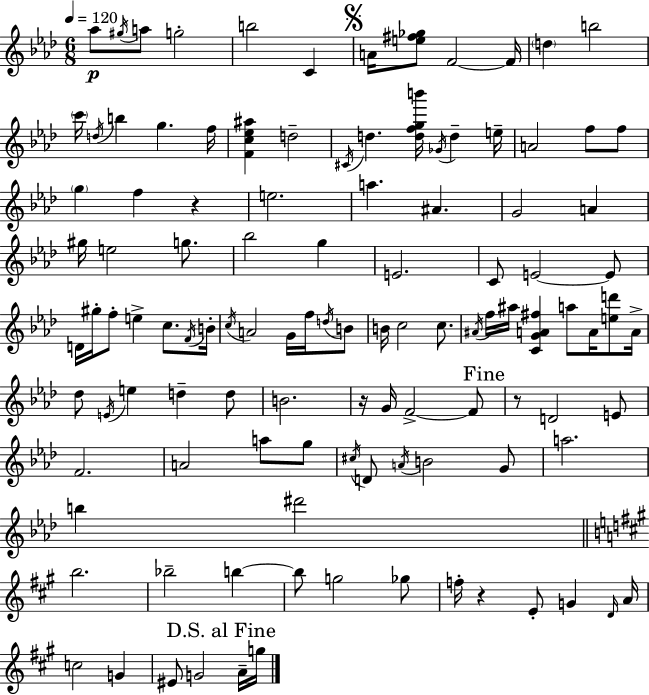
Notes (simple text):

Ab5/e {G#5/s} A5/e G5/h B5/h C4/q A4/s [E5,F#5,Gb5]/e F4/h F4/s D5/q B5/h C6/s {D5/s} B5/q G5/q. F5/s [F4,C5,Eb5,A#5]/q D5/h {C#4/s} D5/q. [D5,F5,G5,B6]/s {Gb4/s} D5/q E5/s A4/h F5/e F5/e G5/q F5/q R/q E5/h. A5/q. A#4/q. G4/h A4/q G#5/s E5/h G5/e. Bb5/h G5/q E4/h. C4/e E4/h E4/e D4/s G#5/s F5/e E5/q C5/e. {F4/s} B4/s {C5/s} A4/h G4/s F5/s {D5/s} B4/e B4/s C5/h C5/e. {A#4/s} F5/s A#5/s [C4,G4,A4,F#5]/q A5/e A4/s [E5,D6]/e A4/s Db5/e {E4/s} E5/q D5/q D5/e B4/h. R/s G4/s F4/h F4/e R/e D4/h E4/e F4/h. A4/h A5/e G5/e {C#5/s} D4/e {A4/s} B4/h G4/e A5/h. B5/q D#6/h B5/h. Bb5/h B5/q B5/e G5/h Gb5/e F5/s R/q E4/e G4/q {D4/s} A4/s C5/h G4/q E#4/e G4/h A4/s G5/s